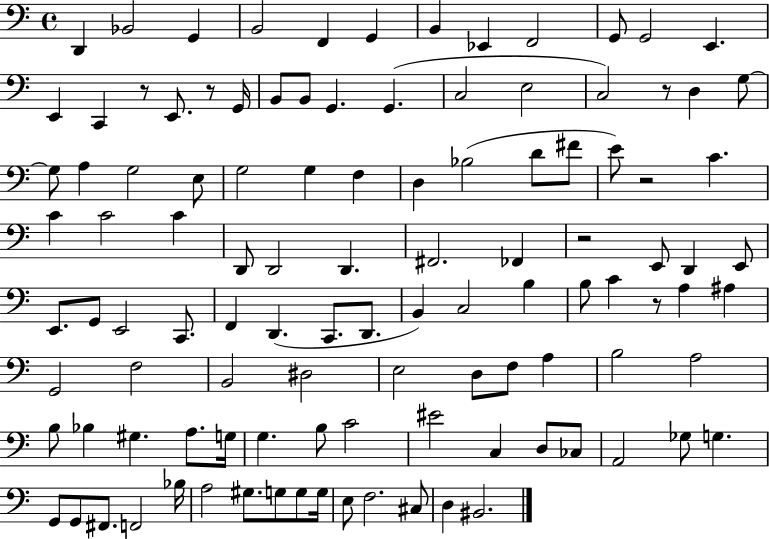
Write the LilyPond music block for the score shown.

{
  \clef bass
  \time 4/4
  \defaultTimeSignature
  \key c \major
  d,4 bes,2 g,4 | b,2 f,4 g,4 | b,4 ees,4 f,2 | g,8 g,2 e,4. | \break e,4 c,4 r8 e,8. r8 g,16 | b,8 b,8 g,4. g,4.( | c2 e2 | c2) r8 d4 g8~ | \break g8 a4 g2 e8 | g2 g4 f4 | d4 bes2( d'8 fis'8 | e'8) r2 c'4. | \break c'4 c'2 c'4 | d,8 d,2 d,4. | fis,2. fes,4 | r2 e,8 d,4 e,8 | \break e,8. g,8 e,2 c,8. | f,4 d,4.( c,8. d,8. | b,4) c2 b4 | b8 c'4 r8 a4 ais4 | \break g,2 f2 | b,2 dis2 | e2 d8 f8 a4 | b2 a2 | \break b8 bes4 gis4. a8. g16 | g4. b8 c'2 | eis'2 c4 d8 ces8 | a,2 ges8 g4. | \break g,8 g,8 fis,8. f,2 bes16 | a2 gis8. g8 g8 g16 | e8 f2. cis8 | d4 bis,2. | \break \bar "|."
}